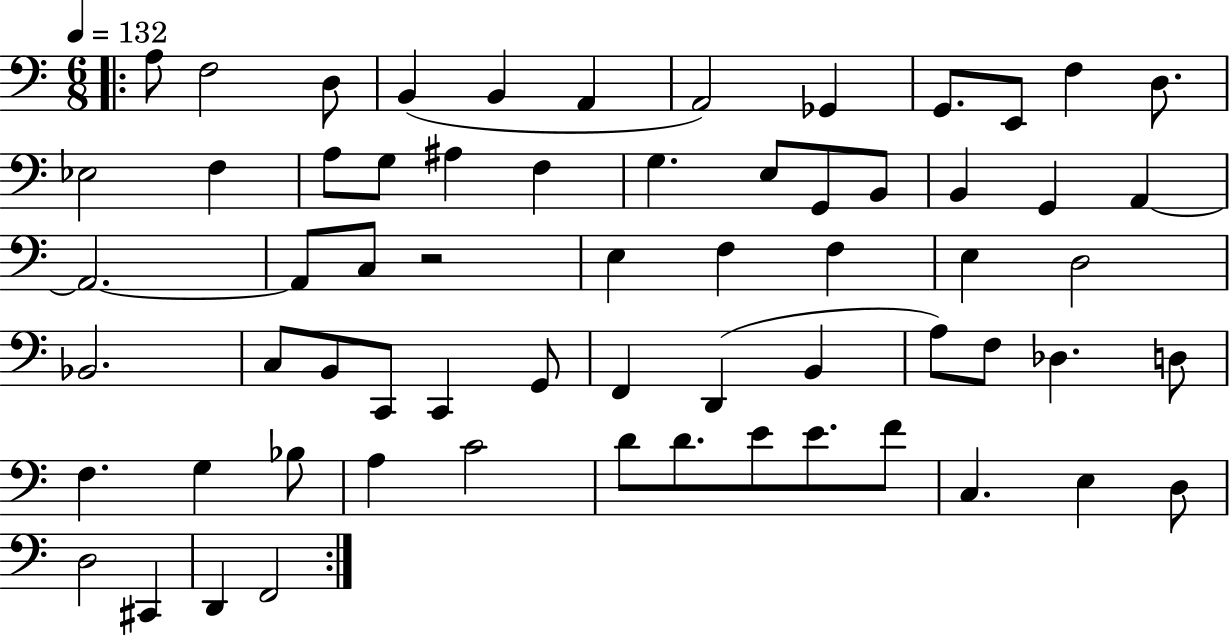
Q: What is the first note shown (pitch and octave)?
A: A3